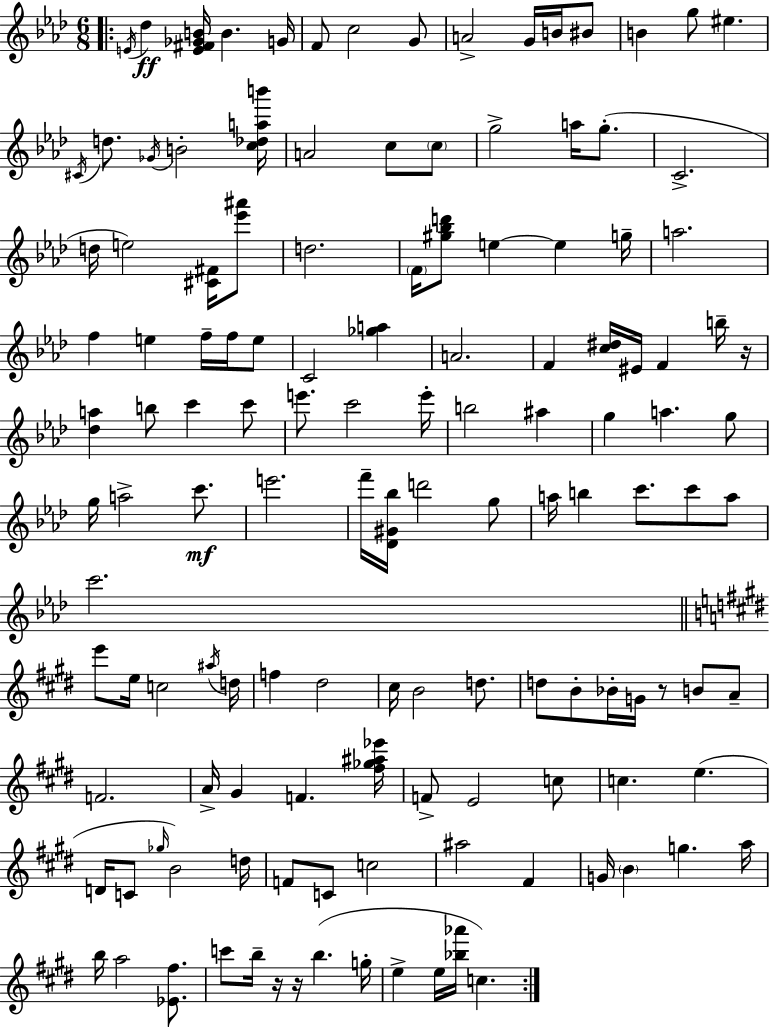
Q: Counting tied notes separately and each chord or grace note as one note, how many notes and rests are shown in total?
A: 132